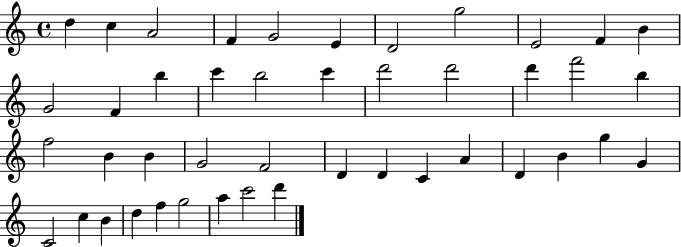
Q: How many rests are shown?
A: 0